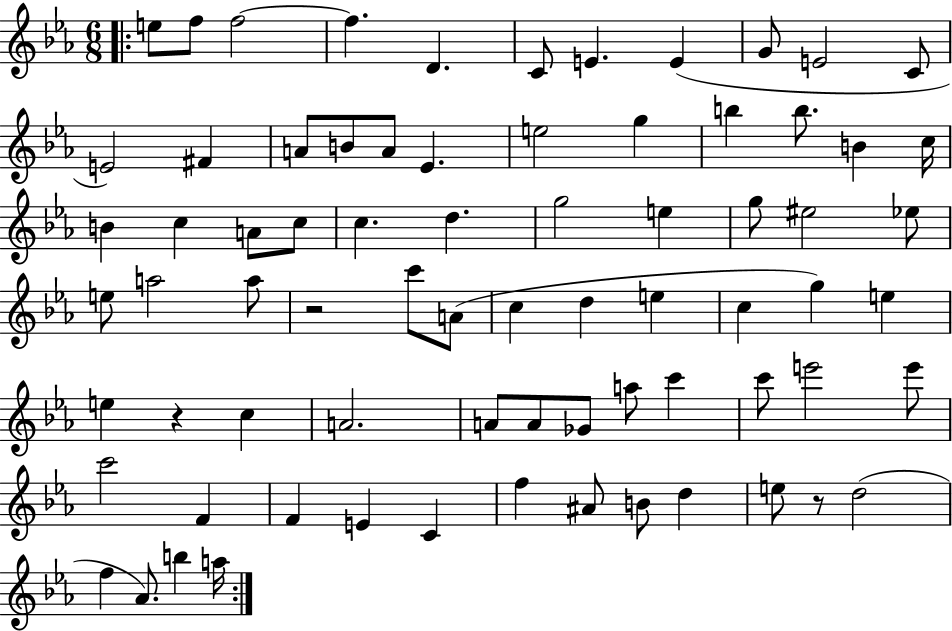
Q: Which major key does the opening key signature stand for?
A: Eb major